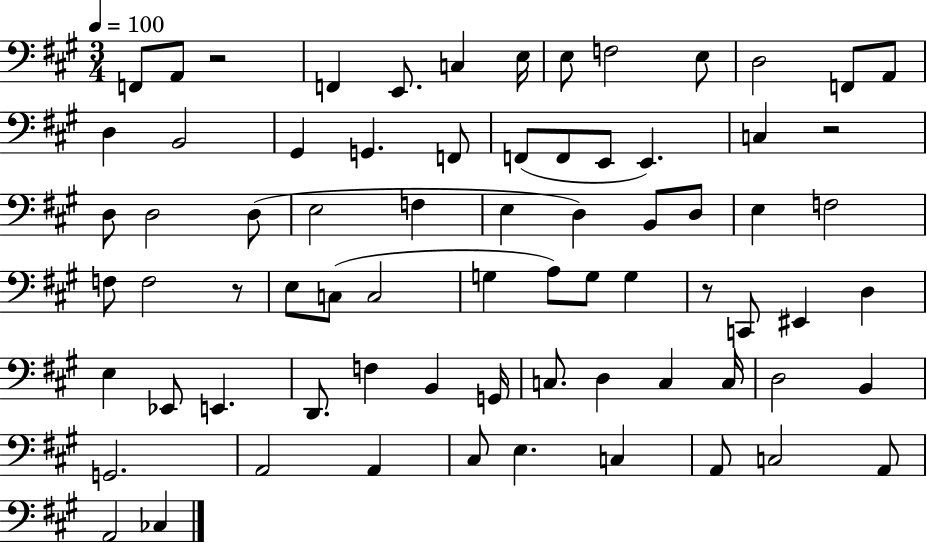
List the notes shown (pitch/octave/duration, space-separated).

F2/e A2/e R/h F2/q E2/e. C3/q E3/s E3/e F3/h E3/e D3/h F2/e A2/e D3/q B2/h G#2/q G2/q. F2/e F2/e F2/e E2/e E2/q. C3/q R/h D3/e D3/h D3/e E3/h F3/q E3/q D3/q B2/e D3/e E3/q F3/h F3/e F3/h R/e E3/e C3/e C3/h G3/q A3/e G3/e G3/q R/e C2/e E#2/q D3/q E3/q Eb2/e E2/q. D2/e. F3/q B2/q G2/s C3/e. D3/q C3/q C3/s D3/h B2/q G2/h. A2/h A2/q C#3/e E3/q. C3/q A2/e C3/h A2/e A2/h Cb3/q